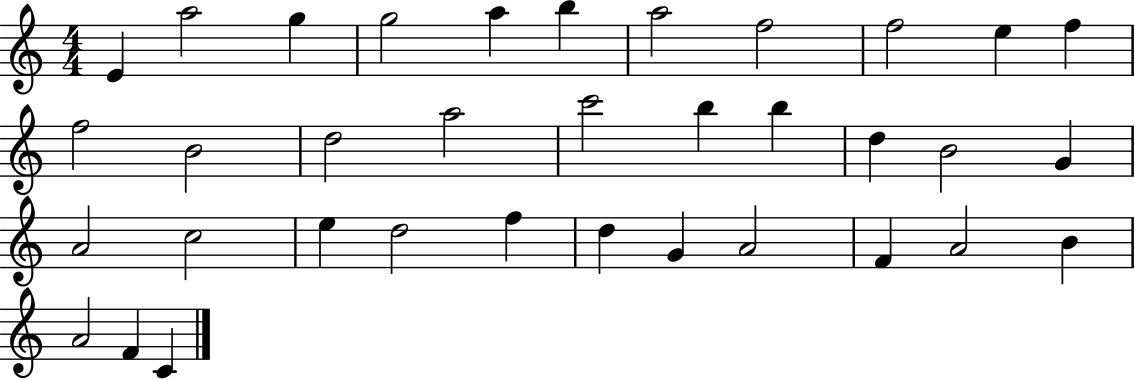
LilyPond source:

{
  \clef treble
  \numericTimeSignature
  \time 4/4
  \key c \major
  e'4 a''2 g''4 | g''2 a''4 b''4 | a''2 f''2 | f''2 e''4 f''4 | \break f''2 b'2 | d''2 a''2 | c'''2 b''4 b''4 | d''4 b'2 g'4 | \break a'2 c''2 | e''4 d''2 f''4 | d''4 g'4 a'2 | f'4 a'2 b'4 | \break a'2 f'4 c'4 | \bar "|."
}